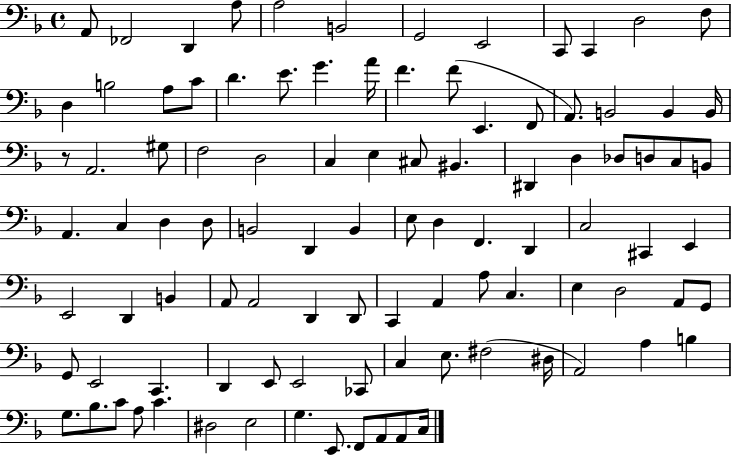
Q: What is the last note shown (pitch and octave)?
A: C3